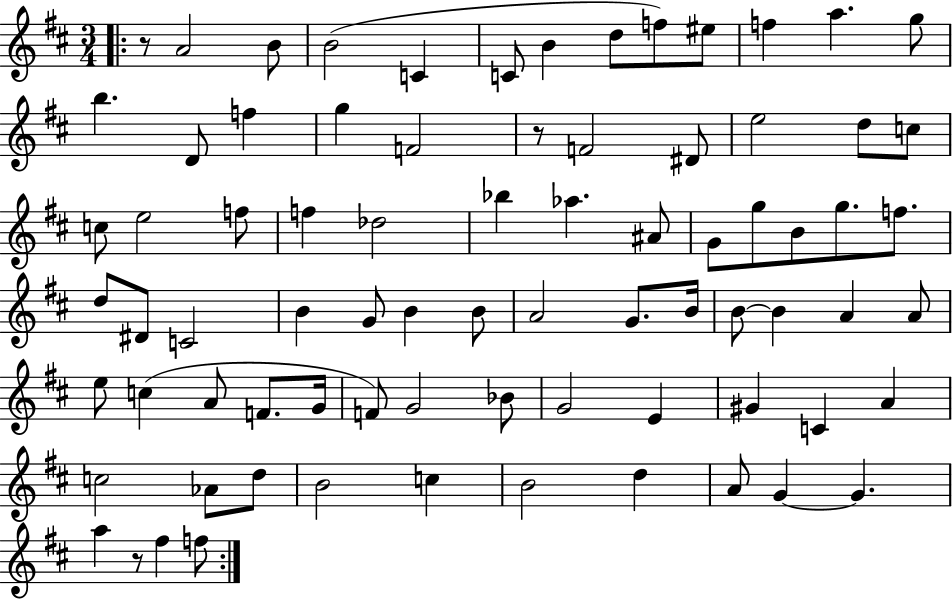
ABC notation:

X:1
T:
M:3/4
L:1/8
K:D
|: z A4 B | (B4 =C2 | =C B2 d =f) ^e | =f2 a3 g |
b3 D =f2 | g2 =F4 | z =F4 ^D | e4 d =c |
=c e4 =f | =f2 _d4 | _b2 _a3 ^A | G g B g3/2 =f3/2 |
d ^D =C4 | B2 G B2 B | A4 G3/2 B/2 | B- B2 A2 A |
e (=c2 A =F3/2 G/2 | =F) G4 _B | G4 E2 | ^G2 =C2 A2 |
=c4 _A d | B4 =c2 | B4 d2 | A G2- G3 |
a2 z f2 =f :|